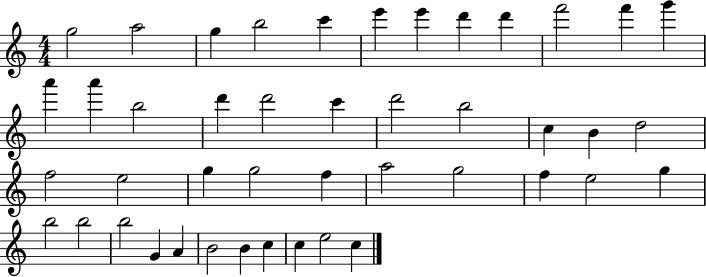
X:1
T:
M:4/4
L:1/8
K:C
g4 a4 | g2 b4 c'2 | e'2 e'2 d'2 d'2 | f'4 f'2 g'2 |
a'2 a'2 b4 | d'2 d'4 c'2 | d'4 b4 | c2 B2 d4 |
f4 e4 | g2 g4 f2 | a4 g4 | f2 e4 g2 |
b4 b4 | b4 G2 A2 | B4 B2 c2 | c2 e4 c2 |]